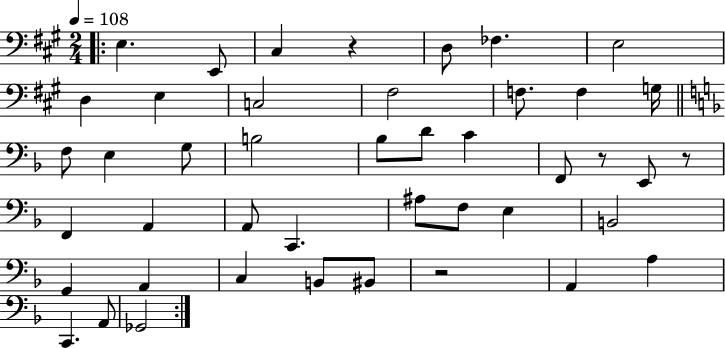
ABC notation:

X:1
T:
M:2/4
L:1/8
Q:1/4=108
K:A clef=bass
|: E,3 E,, | C,2 z2 | D, _F,3 | E,4 |
D,2 E,2 | =C,4 | F,4 | =F,3/2 =F,2 =G,/2 ||
K:F clef=bass
F, E,2 G, | =B,4 | B, D C2 | F,, z E,, z |
F,,2 A,,2 | A,, C,,3 | ^A, F, E,2 | =B,,4 |
G,,2 A,,2 | C,2 =B,, ^B,, | z4 | A,,2 A,2 |
C,,3 A,, | _G,,4 :|